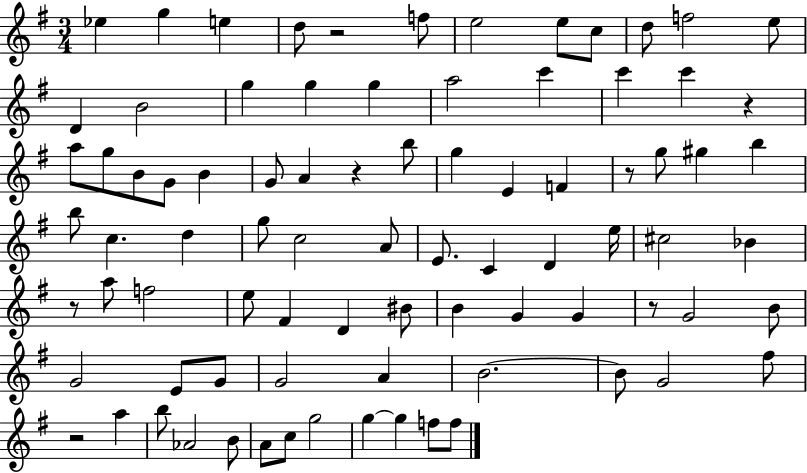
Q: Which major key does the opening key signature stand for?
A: G major